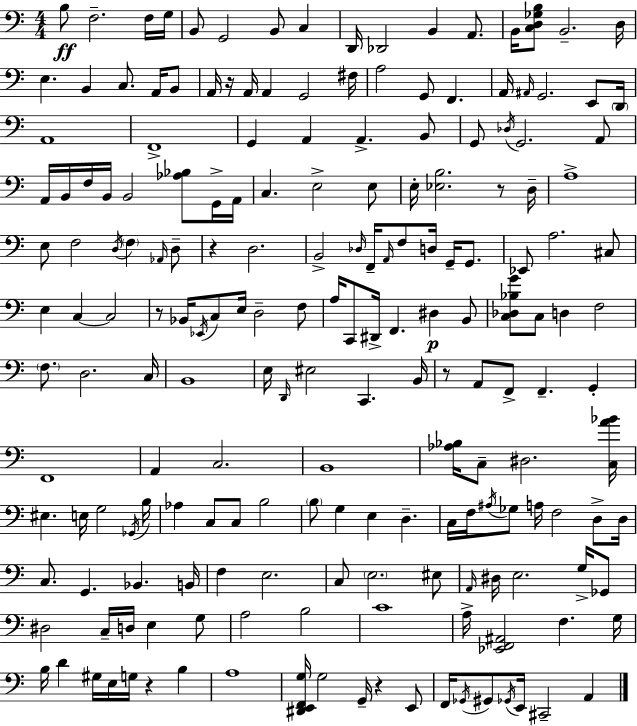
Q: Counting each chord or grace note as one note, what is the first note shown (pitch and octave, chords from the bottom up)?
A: B3